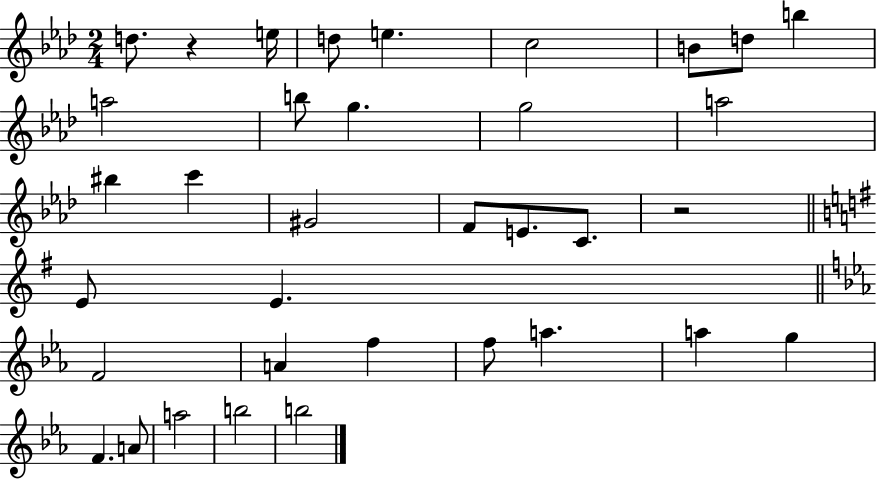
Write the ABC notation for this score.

X:1
T:
M:2/4
L:1/8
K:Ab
=d3/2 z2 =e/2 | =d =e3 | c4 | =B =d =b2 |
=a4 | =b g3 | g4 | =a4 |
^b2 c'2 | ^G4 | F =E3/2 C3/2 | z4 ||
K:Em
E E3 ||
K:Eb
F4 | =A2 f2 | f =a3 | =a2 g2 |
F3 =A | =a4 | =b4 | =b4 |]